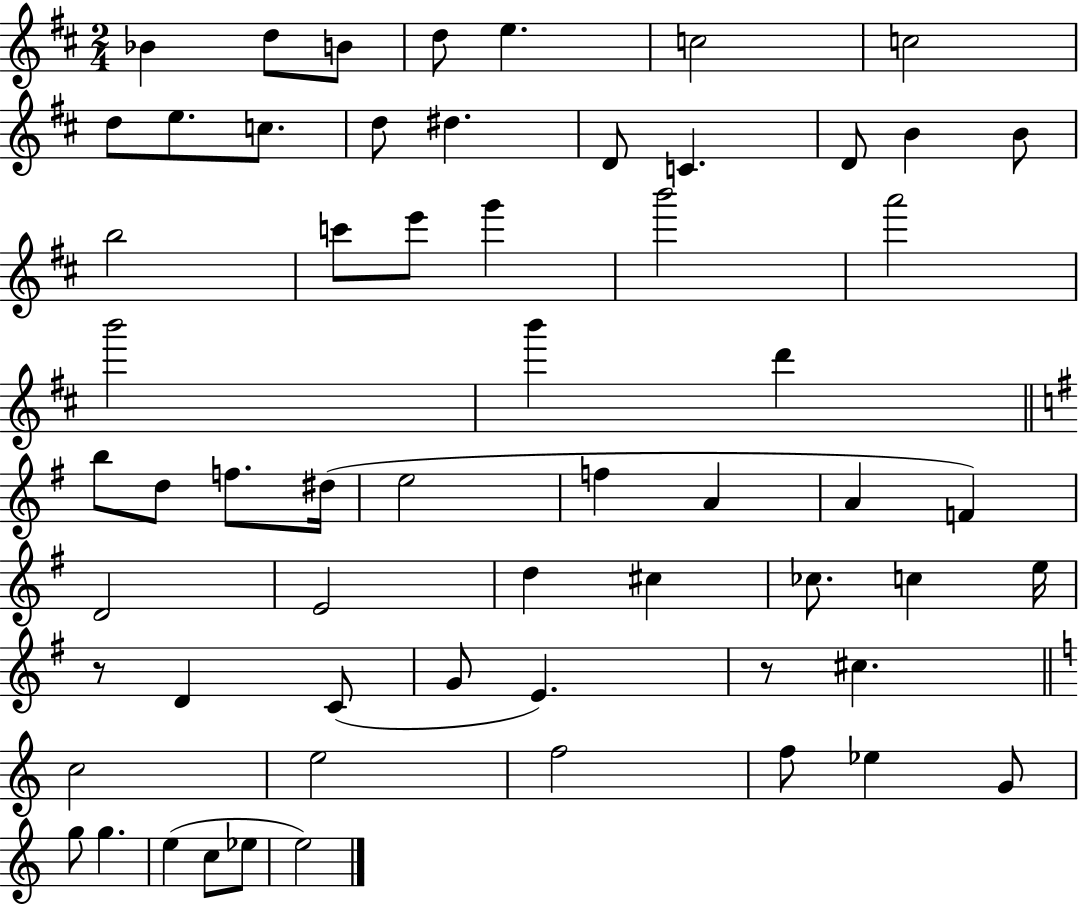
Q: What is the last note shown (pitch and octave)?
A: E5